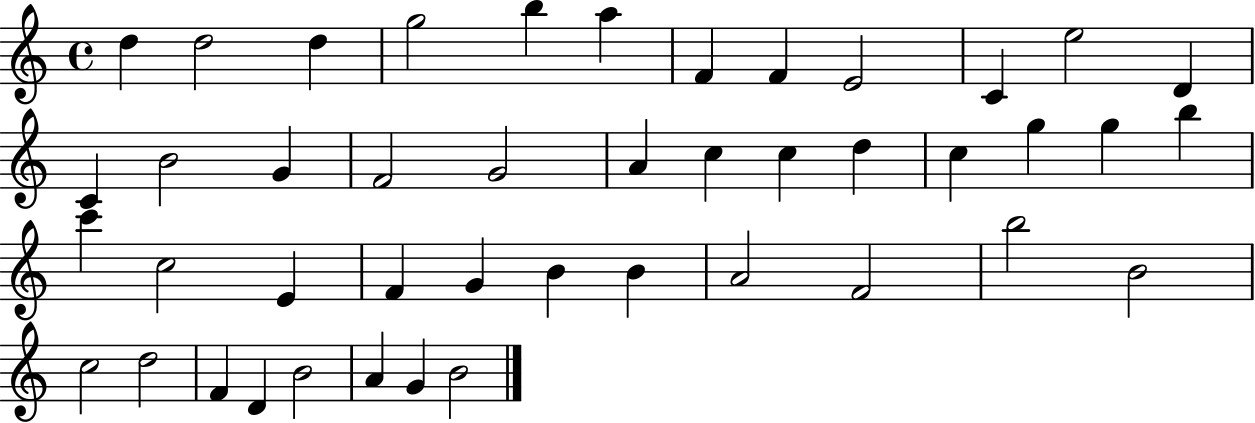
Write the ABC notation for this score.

X:1
T:
M:C
L:1/8
K:C
d2 d4 d2 | g4 b2 a2 | F2 F2 E4 | C2 e4 D2 |
C2 B4 G2 | F4 G4 | A2 c2 c2 d2 | c2 g2 g2 b2 |
c'2 c4 E2 | F2 G2 B2 B2 | A4 F4 | b4 B4 |
c4 d4 | F2 D2 B4 | A2 G2 B4 |]